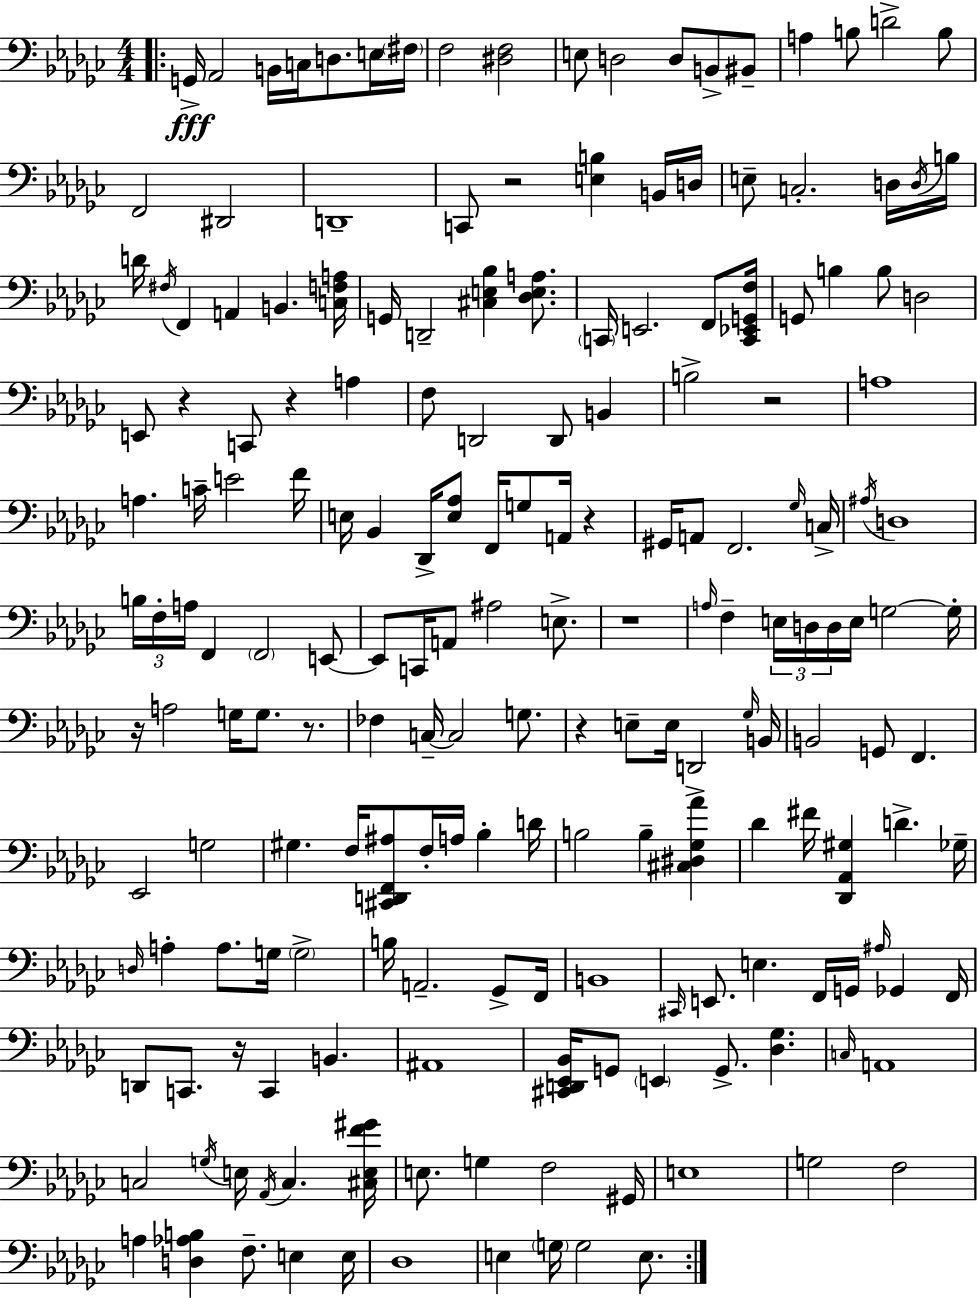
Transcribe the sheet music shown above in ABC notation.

X:1
T:
M:4/4
L:1/8
K:Ebm clef=bass
|: !fff!!accent!=G,,/2 A,,4 =B,,/2 =C,/2 =D,3/2 =E,/2 ^F,/2 | F,4 [^D,F,]4 | =E, =D,4 =D, !accent!=B,, !tenuto!^B,, | =A,2 =B, !accent!=D4 =B, |
F,,4 ^D,,4 | !tenuto!=D,,8 | =C,, z4 [=E,=B,]2 =B,,/2 =D,/2 | !tenuto!=E, .=C,6 =D,/2 {/=D,/2} =B,/2 |
=D/2 {/^F,/2} =F,,2 =A,,2 =B,,3 [=C,=F,=A,]/2 | =G,,/2 !tenuto!=D,,4 [^C,=E,B,]2 [_D,=E,=A,]3/2 | =C,,/2 =E,,6 F,, [=C,,_E,,=G,,F,]/2 | =G,, =B,2 =B, =D,4 |
=E,, z2 =C,, z2 =A,2 | F, =D,,4 =D,, =B,,2 | !accent!=B,4 z4 | =A,8 |
=A,3 !tenuto!=C/2 =E4 F/2 | =E,/2 B,,2 !accent!D,,/2 [=E,A,] F,,/2 =G, =A,,/2 z2 | ^G,,/2 =A,, F,,6 {_G,/2} !accent!=C,/2 | {/^A,/2} =D,8 |
(3=B,/2 .F,/2 =A,/2 F,,2 F,,4 =E,,- | =E,, =C,,/2 =A,, ^A,4 !accent!=E,3/2 | z8 | {=A,/2} !tenuto!F,2 (3=E,/2 =D,/2 =D,/2 =E,/2 =G,4- .=G,/2 |
z/2 =A,4 =G,/2 =G,3/2 z3/2 | _F,2 !tenuto!=C,/2- =C,4 =G,3/2 | z2 !tenuto!=E, =E,/2 !accent!=D,,4 {G,/2} =B,,/2 | =B,,4 =G,, F,,3 |
E,,4 =G,4 | ^G,3 F,/2 [^C,,=D,,F,,^A,] .F,/2 =A,/2 .B,2 =D/2 | =B,4 !tenuto!=B,2 [^C,^D,G,A]2 | D2 ^F/2 [D,,A,,^G,]2 !accent!=D3 !tenuto!_G,/2 |
{=D,/2} .=A,2 =A,3/2 =G,/2 !accent!=G,4 | =B,/2 !tenuto!=A,,6 !accent!G,, F,,/2 | =B,,8 | {^C,,/2} =E,,3/2 =E,3 F,,/2 =G,,/2 {^A,/2} _G,,2 F,,/2 |
=D,, =C,,3/2 z/2 =C,,2 =B,,3 | ^A,,8 | [^C,,=D,,E,,B,,]/2 =G,, =E,,2 !accent!=G,,3/2 [_D,_G,]3 | {=C,/2} =A,,8 |
=C,4 {/=G,/2} =E,/2 {/A,,/2} =C,3 [^C,=E,F^G]/2 | =E,3/2 =G,2 F,4 ^G,,/2 | =E,8 | =G,4 F,4 |
=A,2 [=D,_A,=B,]2 !tenuto!F,3/2 =E,2 =E,/2 | D,8 | =E,2 =G,/2 =G,4 =E,3/2 :|